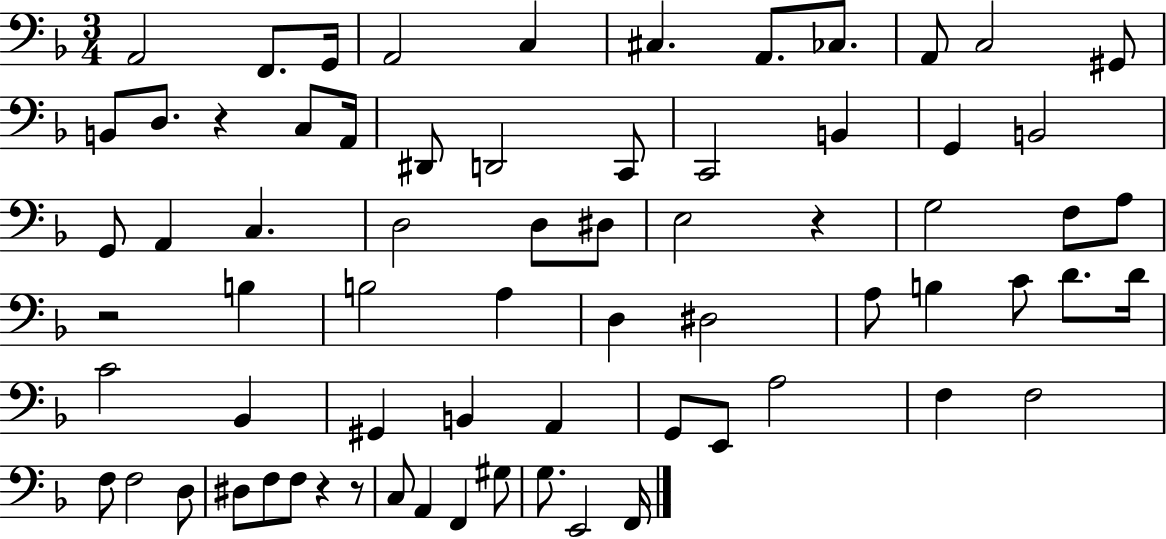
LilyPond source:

{
  \clef bass
  \numericTimeSignature
  \time 3/4
  \key f \major
  a,2 f,8. g,16 | a,2 c4 | cis4. a,8. ces8. | a,8 c2 gis,8 | \break b,8 d8. r4 c8 a,16 | dis,8 d,2 c,8 | c,2 b,4 | g,4 b,2 | \break g,8 a,4 c4. | d2 d8 dis8 | e2 r4 | g2 f8 a8 | \break r2 b4 | b2 a4 | d4 dis2 | a8 b4 c'8 d'8. d'16 | \break c'2 bes,4 | gis,4 b,4 a,4 | g,8 e,8 a2 | f4 f2 | \break f8 f2 d8 | dis8 f8 f8 r4 r8 | c8 a,4 f,4 gis8 | g8. e,2 f,16 | \break \bar "|."
}